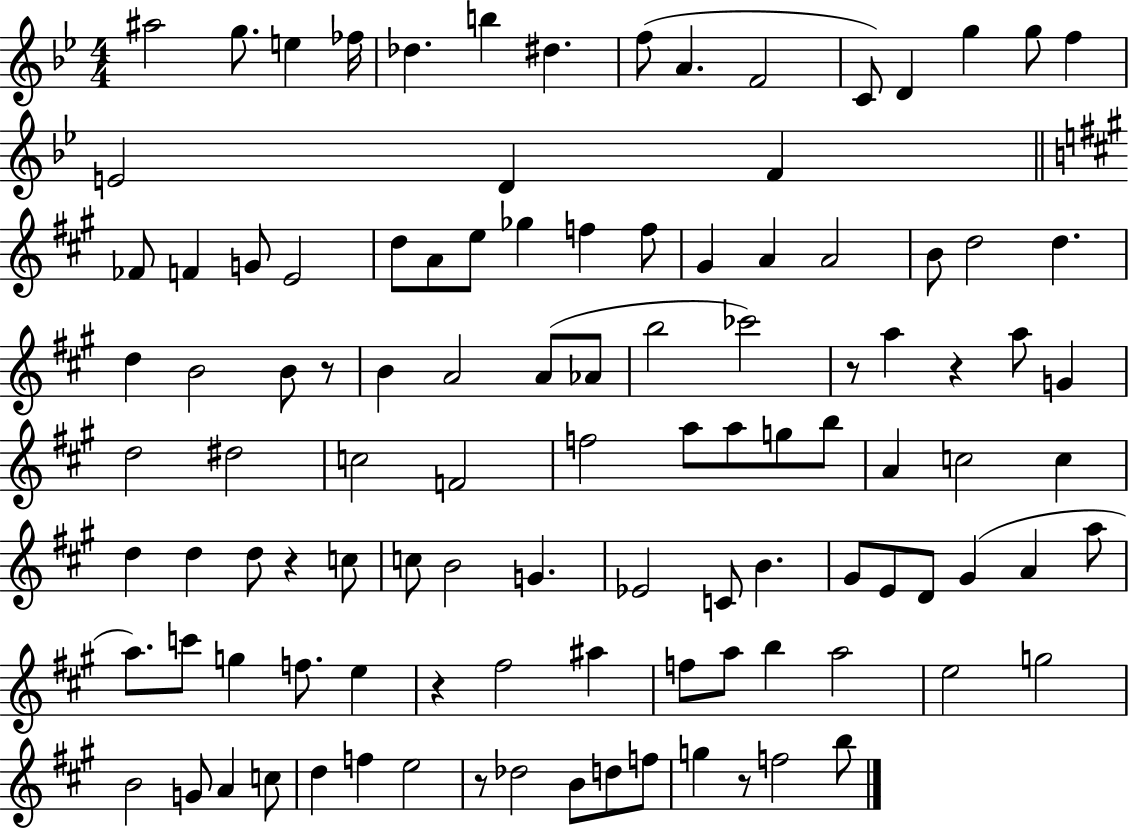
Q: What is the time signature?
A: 4/4